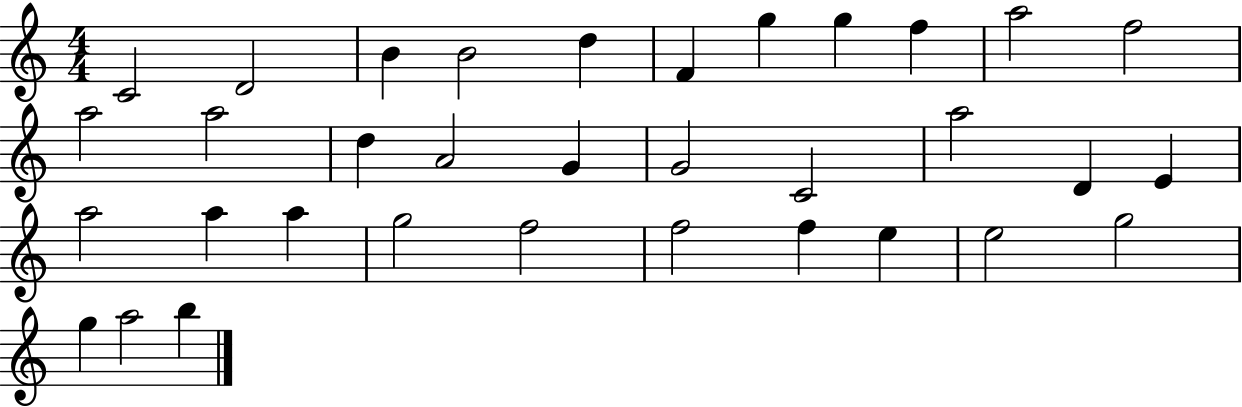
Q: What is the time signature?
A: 4/4